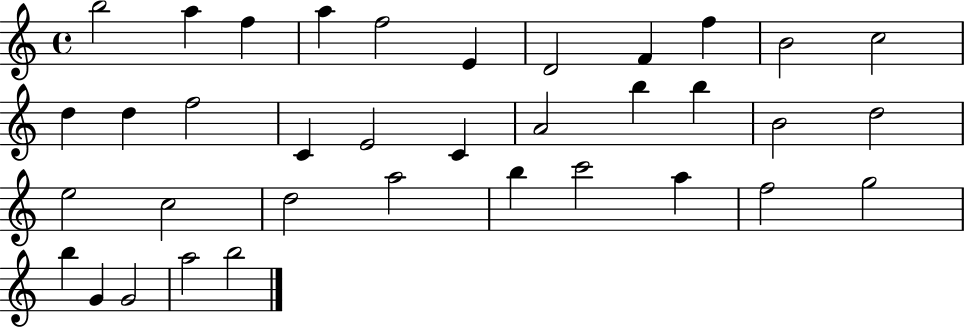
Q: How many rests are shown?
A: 0